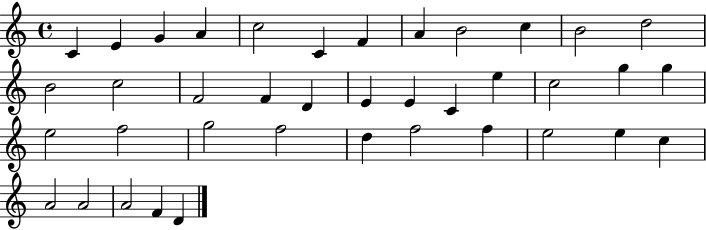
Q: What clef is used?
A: treble